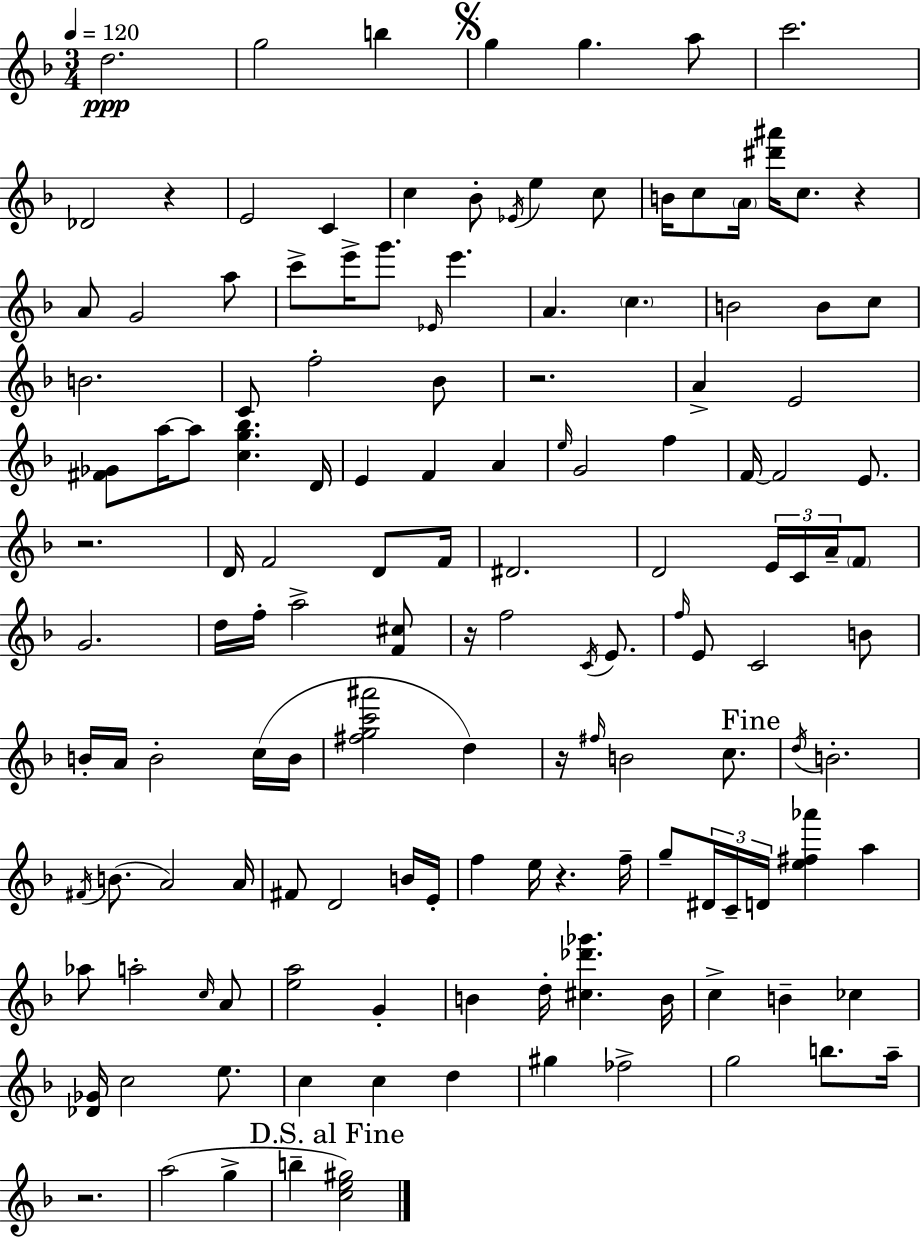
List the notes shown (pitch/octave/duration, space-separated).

D5/h. G5/h B5/q G5/q G5/q. A5/e C6/h. Db4/h R/q E4/h C4/q C5/q Bb4/e {Eb4/s} E5/q C5/e B4/s C5/e A4/s [D#6,A#6]/s C5/e. R/q A4/e G4/h A5/e C6/e E6/s G6/e. {Eb4/s} E6/q. A4/q. C5/q. B4/h B4/e C5/e B4/h. C4/e F5/h Bb4/e R/h. A4/q E4/h [F#4,Gb4]/e A5/s A5/e [C5,G5,Bb5]/q. D4/s E4/q F4/q A4/q {E5/s} G4/h F5/q F4/s F4/h E4/e. R/h. D4/s F4/h D4/e F4/s D#4/h. D4/h 3(E4/s C4/s A4/s) F4/e G4/h. D5/s F5/s A5/h [F4,C#5]/e R/s F5/h {C4/s} E4/e. {F5/s} E4/e C4/h B4/e B4/s A4/s B4/h C5/s B4/s [F#5,G5,C6,A#6]/h D5/q R/s {F#5/s} B4/h C5/e. {D5/s} B4/h. {F#4/s} B4/e. A4/h A4/s F#4/e D4/h B4/s E4/s F5/q E5/s R/q. F5/s G5/e 3(D#4/s C4/s D4/s) [E5,F#5,Ab6]/q A5/q Ab5/e A5/h {C5/s} A4/e [E5,A5]/h G4/q B4/q D5/s [C#5,Db6,Gb6]/q. B4/s C5/q B4/q Cb5/q [Db4,Gb4]/s C5/h E5/e. C5/q C5/q D5/q G#5/q Fb5/h G5/h B5/e. A5/s R/h. A5/h G5/q B5/q [C5,E5,G#5]/h